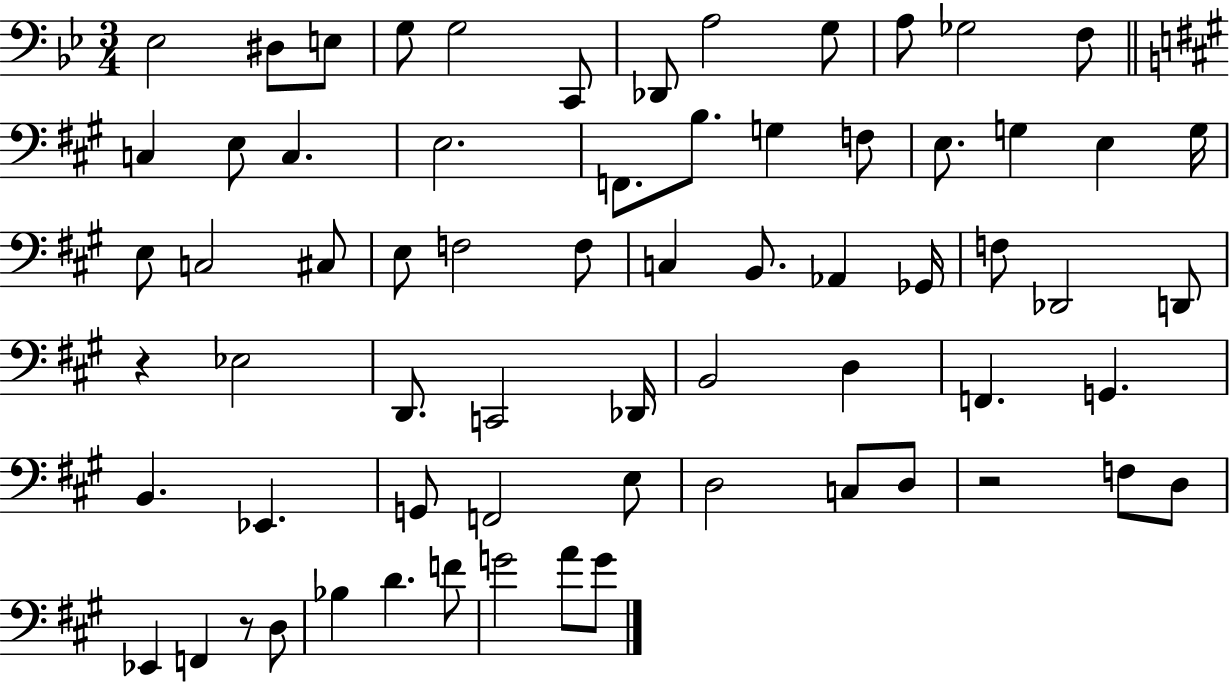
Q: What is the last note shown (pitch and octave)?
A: G4